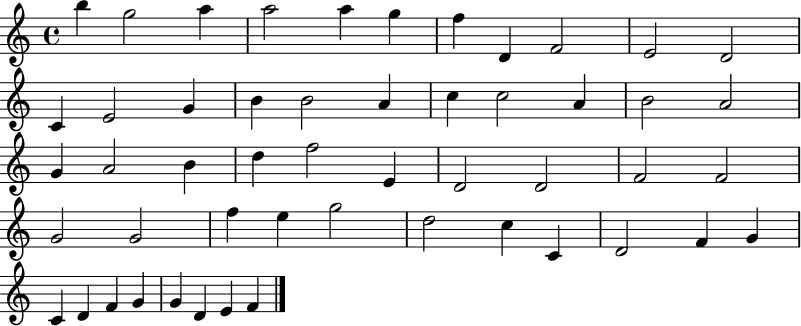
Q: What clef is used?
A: treble